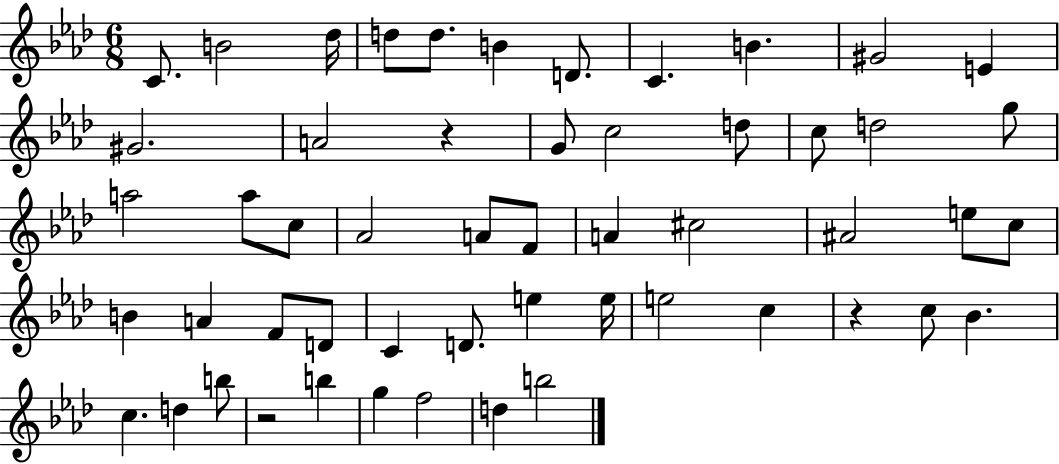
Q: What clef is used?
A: treble